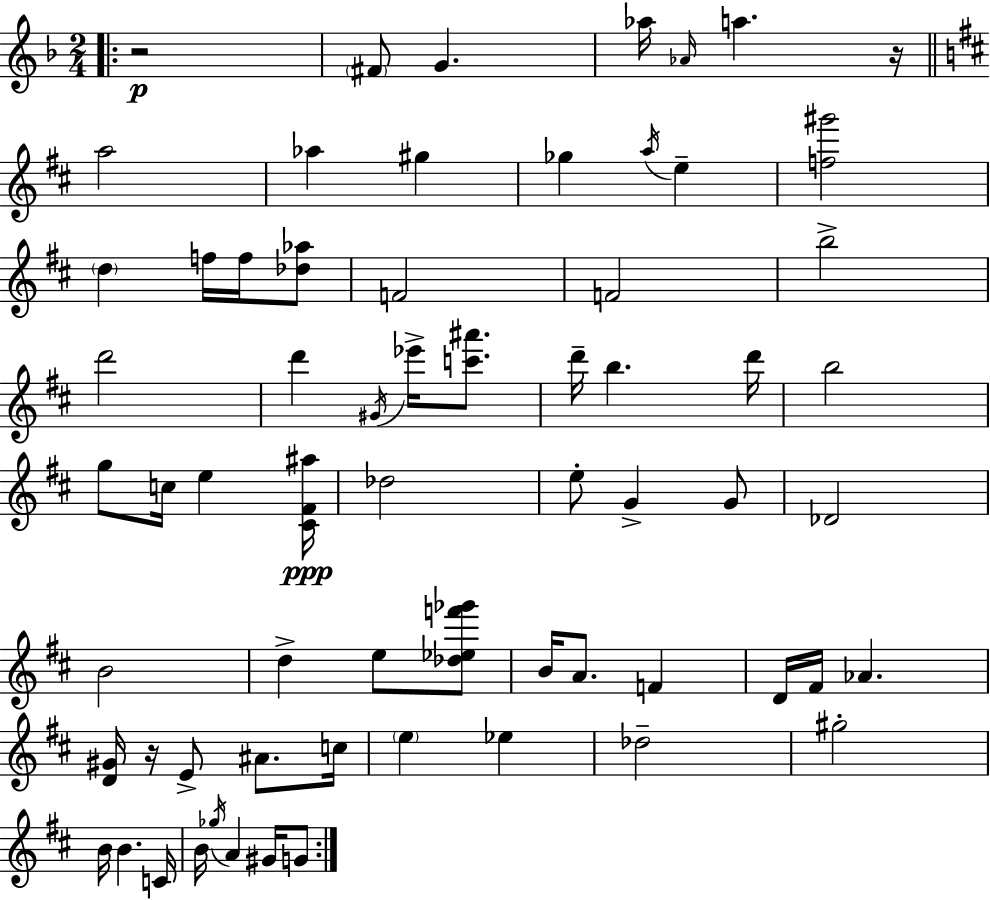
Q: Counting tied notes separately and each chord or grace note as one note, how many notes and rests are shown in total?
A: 66